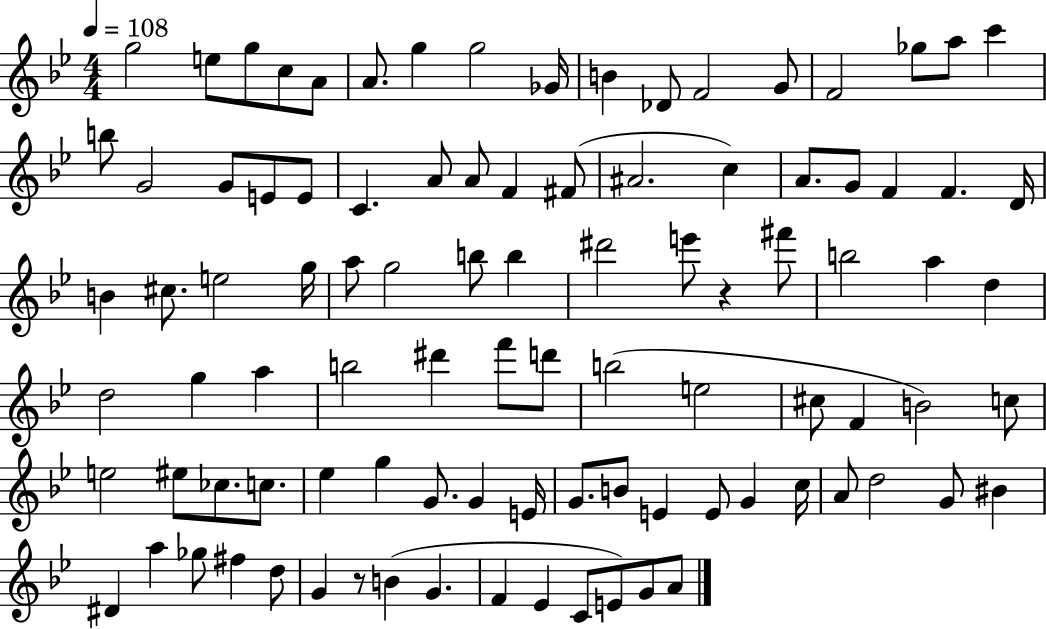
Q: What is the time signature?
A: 4/4